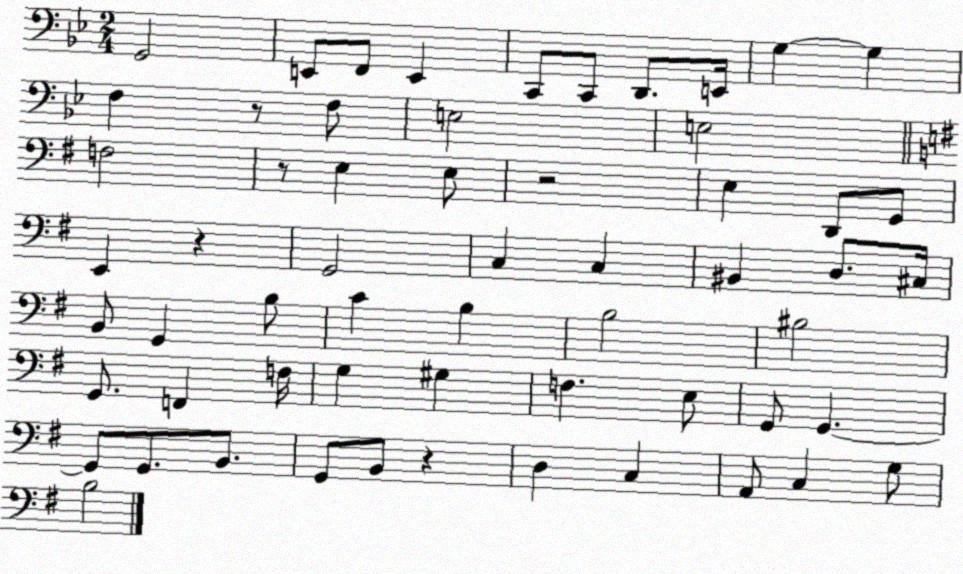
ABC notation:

X:1
T:
M:2/4
L:1/8
K:Bb clef=bass
G,,4 | =E,, F,, =E,,2 | C,, C,, D,,3/2 =E,,/2 | G,2- G,2 |
F,2 z F, | =E,4 | =E,4 ||
K:Em clef=bass
=F,4 | z E,2 E, | z4 | E,2 D,, G,, |
E,,2 z2 | G,,4 | C,2 C,2 | ^B,,2 D,3/2 ^C,/2 |
B,, G,,2 B, | C2 B,2 | B,4 | ^B,4 |
G,,3/2 =F,,2 =F,/2 | G,2 ^G,2 | =F,3 E, | G,, G,,3- |
G,, G,,3/2 B,,3/2 | G,, B,, z2 | D,2 C,2 | A,, C,2 G, |
B,4 |]